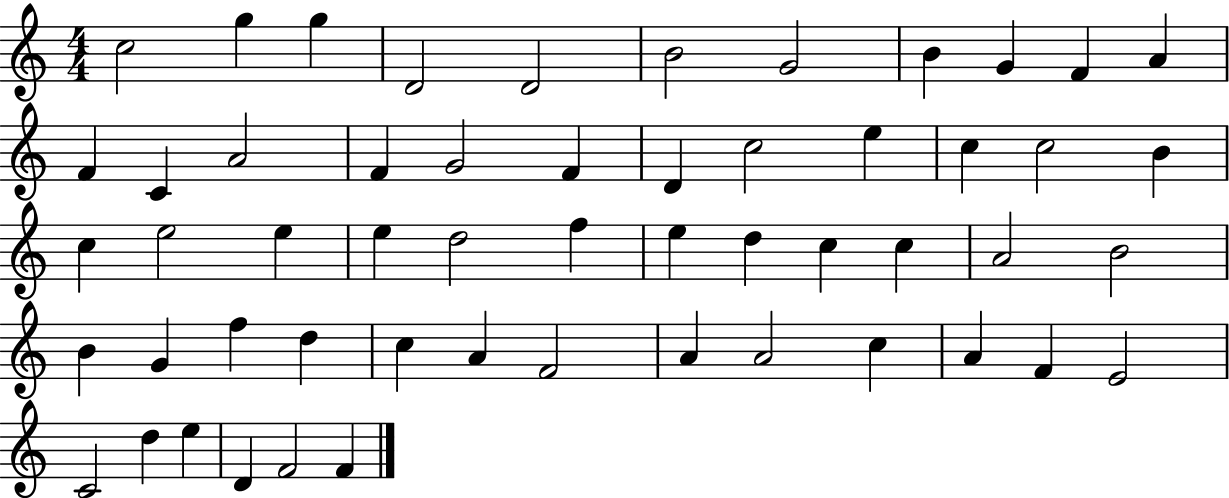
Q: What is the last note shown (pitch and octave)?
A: F4